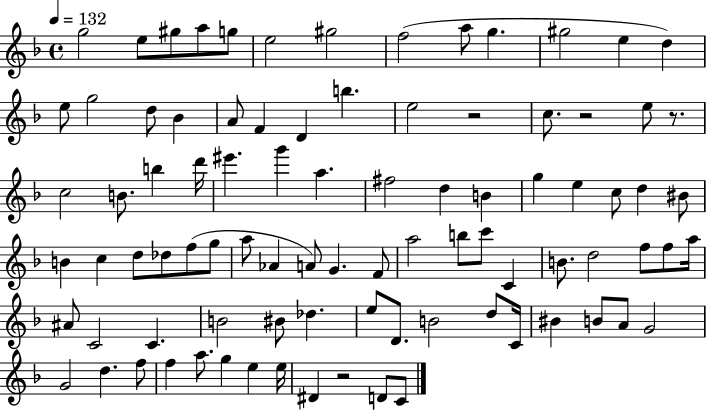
G5/h E5/e G#5/e A5/e G5/e E5/h G#5/h F5/h A5/e G5/q. G#5/h E5/q D5/q E5/e G5/h D5/e Bb4/q A4/e F4/q D4/q B5/q. E5/h R/h C5/e. R/h E5/e R/e. C5/h B4/e. B5/q D6/s E#6/q. G6/q A5/q. F#5/h D5/q B4/q G5/q E5/q C5/e D5/q B#4/e B4/q C5/q D5/e Db5/e F5/e G5/e A5/e Ab4/q A4/e G4/q. F4/e A5/h B5/e C6/e C4/q B4/e. D5/h F5/e F5/e A5/s A#4/e C4/h C4/q. B4/h B#4/e Db5/q. E5/e D4/e. B4/h D5/e C4/s B#4/q B4/e A4/e G4/h G4/h D5/q. F5/e F5/q A5/e. G5/q E5/q E5/s D#4/q R/h D4/e C4/e